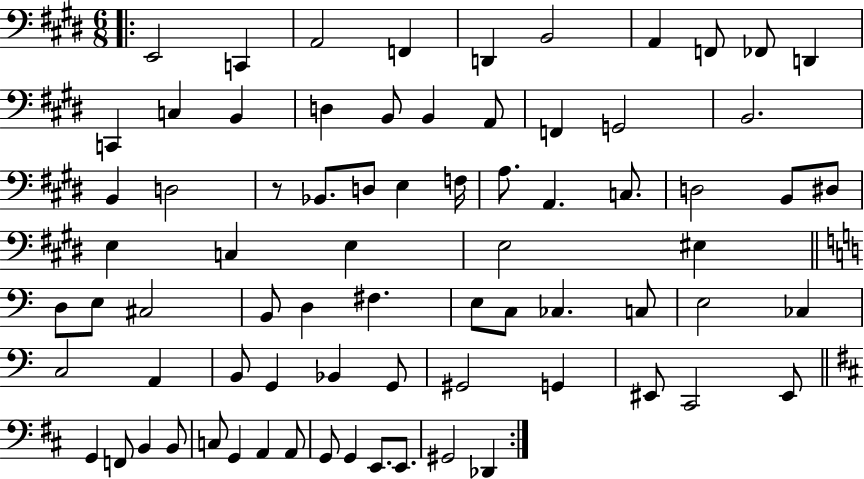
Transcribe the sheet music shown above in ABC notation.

X:1
T:
M:6/8
L:1/8
K:E clef=bass
|: E,,4 =C,,2 | A,,4 =F,,2 | =D,,2 B,,4 | A,,2 =F,, _F,, =D,,2 |
=C,,2 =C,2 B,,2 | =D,2 B,, B,,2 A,, | =F,,2 =G,,4 | B,,6 |
B,,2 =D,4 | z _B,,3/2 =D, E,2 =F,/2 | A,3/2 A,,3 =C,3/2 | =D,4 B,, ^D, |
E,2 =C,2 E,2 | E,4 ^E,2 ||
K:C clef=bass
D, E, ^C,4 | B,, D,2 ^F,3 | E, C, _C,3 =C, | E,4 _C,2 |
C,4 A,,2 | B,, G,,2 _B,,2 G,, | ^G,,4 =G,,2 | ^E,, C,,4 ^E,, ||
K:D clef=bass
G,,2 =F,, B,,2 B,, | =C, G,,2 A,,2 A,, | G,, G,,2 E,,3/2 E,,3/2 | ^G,,4 _D,,2 :|